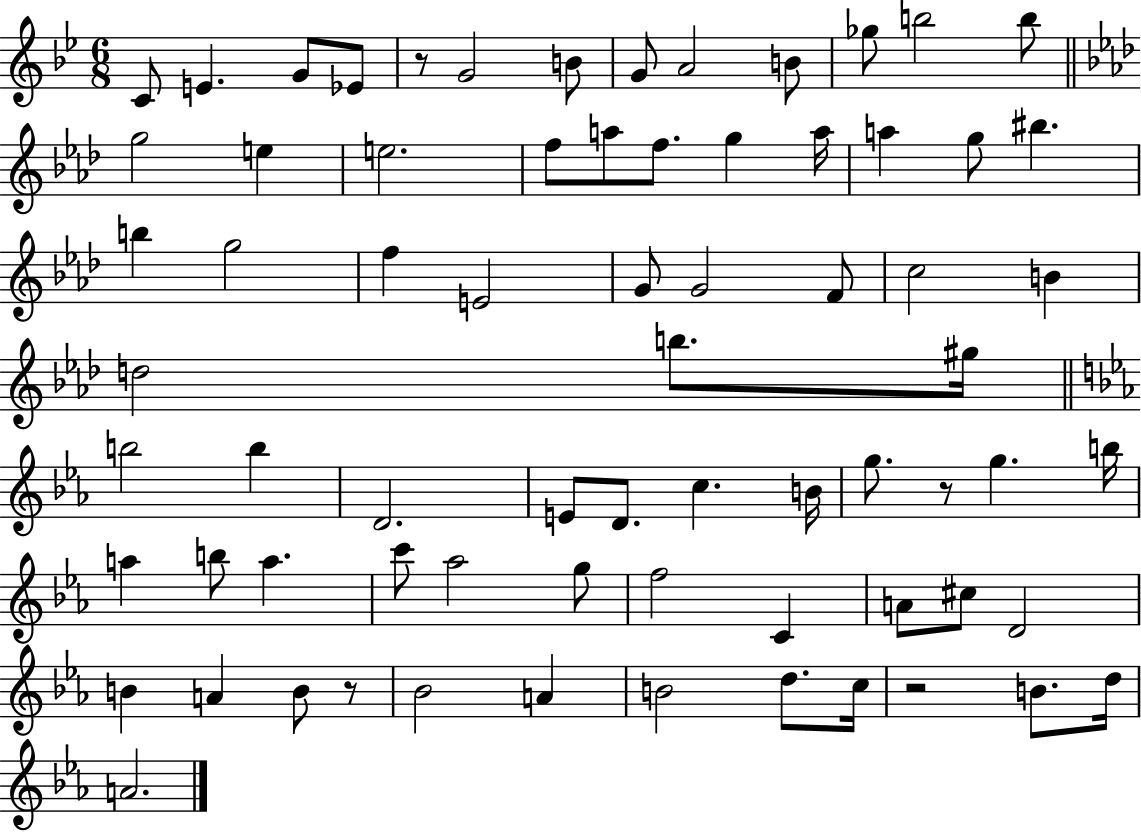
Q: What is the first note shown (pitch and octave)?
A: C4